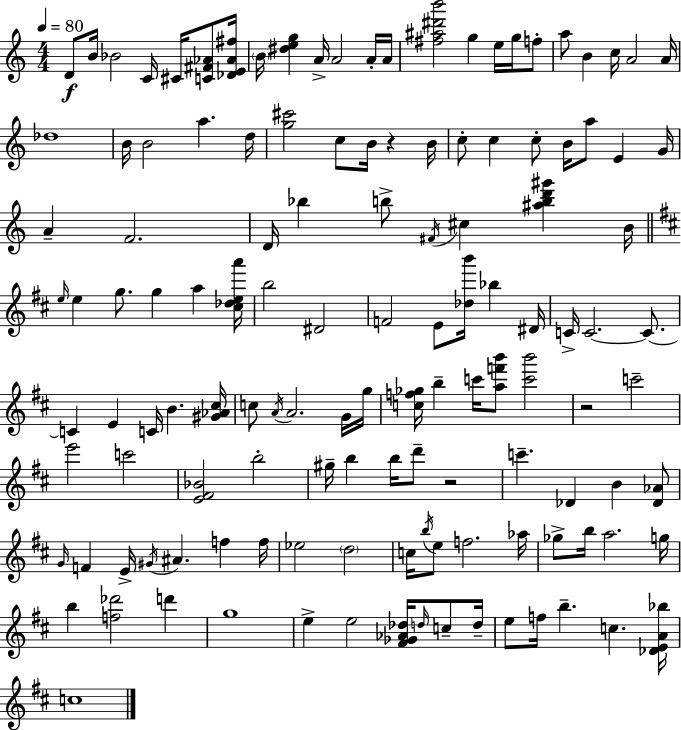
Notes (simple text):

D4/e B4/s Bb4/h C4/s C#4/s [C4,F#4,Ab4]/e [Db4,E4,Ab4,F#5]/s B4/s [D#5,E5,G5]/q A4/s A4/h A4/s A4/s [F#5,A#5,D#6,B6]/h G5/q E5/s G5/s F5/e A5/e B4/q C5/s A4/h A4/s Db5/w B4/s B4/h A5/q. D5/s [G5,C#6]/h C5/e B4/s R/q B4/s C5/e C5/q C5/e B4/s A5/e E4/q G4/s A4/q F4/h. D4/s Bb5/q B5/e {F#4/s} C#5/q [A#5,B5,D6,G#6]/q B4/s {E5/s} E5/q G5/e. G5/q A5/q [C#5,Db5,E5,A6]/s B5/h D#4/h F4/h E4/e [Db5,B6]/s Bb5/q D#4/s C4/s C4/h. C4/e. C4/q E4/q C4/s B4/q. [G#4,Ab4,C#5]/s C5/e {A4/s} A4/h. G4/s G5/s [C5,F5,Gb5]/s B5/q C6/s [A5,F6,B6]/e [C6,B6]/h R/h C6/h E6/h C6/h [E4,F#4,Bb4]/h B5/h G#5/s B5/q B5/s D6/e R/h C6/q. Db4/q B4/q [Db4,Ab4]/e {G4/s} F4/q E4/s {G#4/s} A#4/q. F5/q F5/s Eb5/h D5/h C5/s {B5/s} E5/e F5/h. Ab5/s Gb5/e B5/s A5/h. G5/s B5/q [F5,Db6]/h D6/q G5/w E5/q E5/h [F#4,Gb4,Ab4,Db5]/s {D5/s} C5/e D5/s E5/e F5/s B5/q. C5/q. [Db4,E4,A4,Bb5]/s C5/w